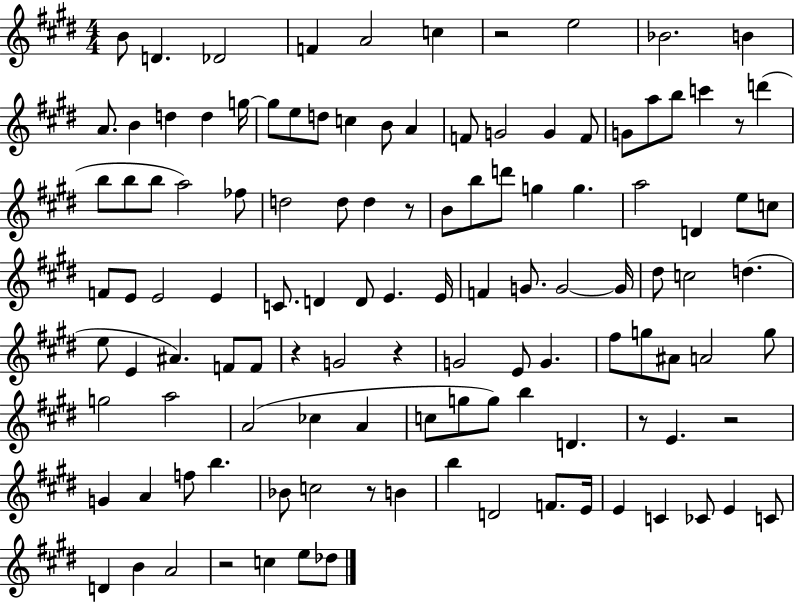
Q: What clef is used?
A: treble